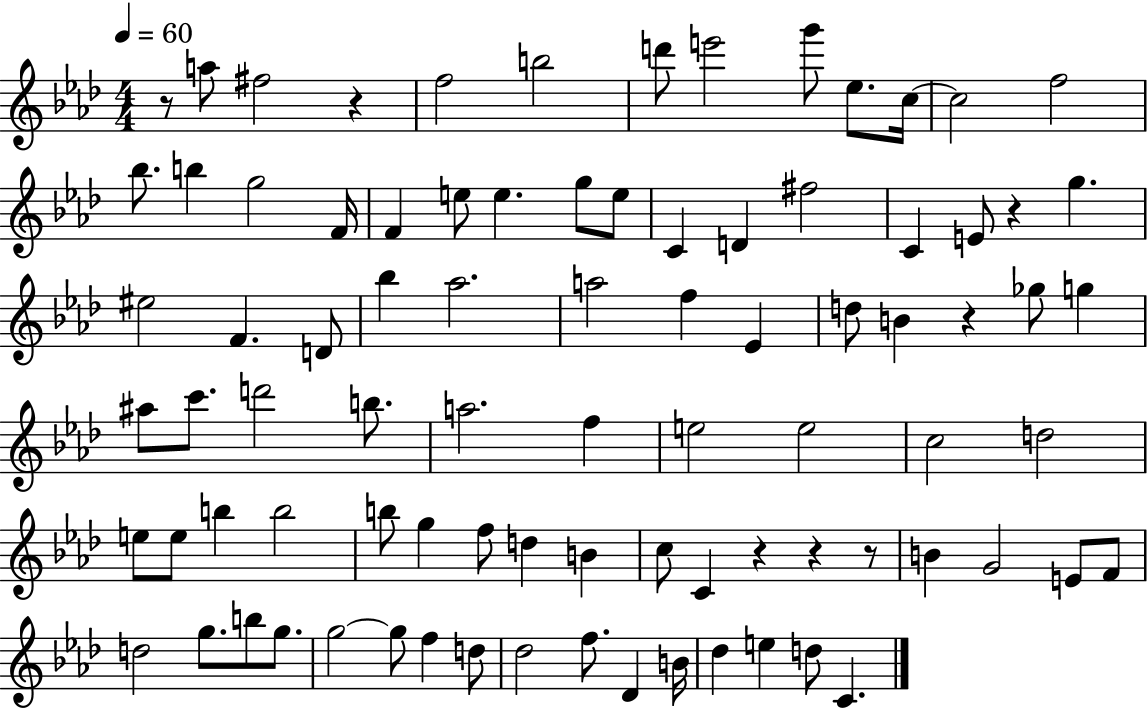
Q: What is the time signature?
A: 4/4